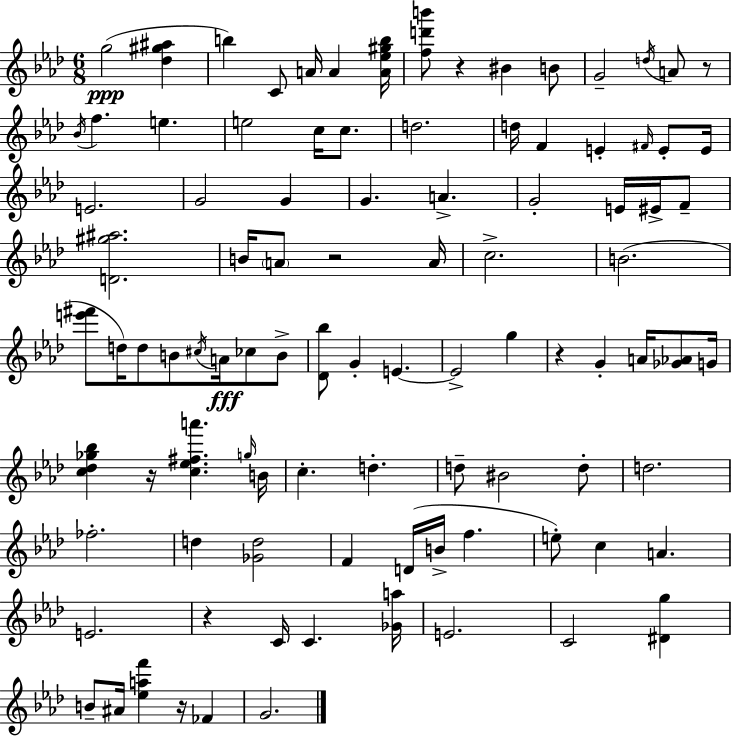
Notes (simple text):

G5/h [Db5,G#5,A#5]/q B5/q C4/e A4/s A4/q [A4,Eb5,G#5,B5]/s [F5,D6,B6]/e R/q B#4/q B4/e G4/h {D5/s} A4/e R/e {Bb4/s} F5/q. E5/q. E5/h C5/s C5/e. D5/h. D5/s F4/q E4/q {F#4/s} E4/e E4/s E4/h. G4/h G4/q G4/q. A4/q. G4/h E4/s E#4/s F4/e [D4,G#5,A#5]/h. B4/s A4/e R/h A4/s C5/h. B4/h. [E6,F#6]/e D5/s D5/e B4/e {C#5/s} A4/s Cb5/e B4/e [Db4,Bb5]/e G4/q E4/q. E4/h G5/q R/q G4/q A4/s [Gb4,Ab4]/e G4/s [C5,Db5,Gb5,Bb5]/q R/s [C5,Eb5,F#5,A6]/q. {G5/s} B4/s C5/q. D5/q. D5/e B#4/h D5/e D5/h. Fb5/h. D5/q [Gb4,D5]/h F4/q D4/s B4/s F5/q. E5/e C5/q A4/q. E4/h. R/q C4/s C4/q. [Gb4,A5]/s E4/h. C4/h [D#4,G5]/q B4/e A#4/s [Eb5,A5,F6]/q R/s Fb4/q G4/h.